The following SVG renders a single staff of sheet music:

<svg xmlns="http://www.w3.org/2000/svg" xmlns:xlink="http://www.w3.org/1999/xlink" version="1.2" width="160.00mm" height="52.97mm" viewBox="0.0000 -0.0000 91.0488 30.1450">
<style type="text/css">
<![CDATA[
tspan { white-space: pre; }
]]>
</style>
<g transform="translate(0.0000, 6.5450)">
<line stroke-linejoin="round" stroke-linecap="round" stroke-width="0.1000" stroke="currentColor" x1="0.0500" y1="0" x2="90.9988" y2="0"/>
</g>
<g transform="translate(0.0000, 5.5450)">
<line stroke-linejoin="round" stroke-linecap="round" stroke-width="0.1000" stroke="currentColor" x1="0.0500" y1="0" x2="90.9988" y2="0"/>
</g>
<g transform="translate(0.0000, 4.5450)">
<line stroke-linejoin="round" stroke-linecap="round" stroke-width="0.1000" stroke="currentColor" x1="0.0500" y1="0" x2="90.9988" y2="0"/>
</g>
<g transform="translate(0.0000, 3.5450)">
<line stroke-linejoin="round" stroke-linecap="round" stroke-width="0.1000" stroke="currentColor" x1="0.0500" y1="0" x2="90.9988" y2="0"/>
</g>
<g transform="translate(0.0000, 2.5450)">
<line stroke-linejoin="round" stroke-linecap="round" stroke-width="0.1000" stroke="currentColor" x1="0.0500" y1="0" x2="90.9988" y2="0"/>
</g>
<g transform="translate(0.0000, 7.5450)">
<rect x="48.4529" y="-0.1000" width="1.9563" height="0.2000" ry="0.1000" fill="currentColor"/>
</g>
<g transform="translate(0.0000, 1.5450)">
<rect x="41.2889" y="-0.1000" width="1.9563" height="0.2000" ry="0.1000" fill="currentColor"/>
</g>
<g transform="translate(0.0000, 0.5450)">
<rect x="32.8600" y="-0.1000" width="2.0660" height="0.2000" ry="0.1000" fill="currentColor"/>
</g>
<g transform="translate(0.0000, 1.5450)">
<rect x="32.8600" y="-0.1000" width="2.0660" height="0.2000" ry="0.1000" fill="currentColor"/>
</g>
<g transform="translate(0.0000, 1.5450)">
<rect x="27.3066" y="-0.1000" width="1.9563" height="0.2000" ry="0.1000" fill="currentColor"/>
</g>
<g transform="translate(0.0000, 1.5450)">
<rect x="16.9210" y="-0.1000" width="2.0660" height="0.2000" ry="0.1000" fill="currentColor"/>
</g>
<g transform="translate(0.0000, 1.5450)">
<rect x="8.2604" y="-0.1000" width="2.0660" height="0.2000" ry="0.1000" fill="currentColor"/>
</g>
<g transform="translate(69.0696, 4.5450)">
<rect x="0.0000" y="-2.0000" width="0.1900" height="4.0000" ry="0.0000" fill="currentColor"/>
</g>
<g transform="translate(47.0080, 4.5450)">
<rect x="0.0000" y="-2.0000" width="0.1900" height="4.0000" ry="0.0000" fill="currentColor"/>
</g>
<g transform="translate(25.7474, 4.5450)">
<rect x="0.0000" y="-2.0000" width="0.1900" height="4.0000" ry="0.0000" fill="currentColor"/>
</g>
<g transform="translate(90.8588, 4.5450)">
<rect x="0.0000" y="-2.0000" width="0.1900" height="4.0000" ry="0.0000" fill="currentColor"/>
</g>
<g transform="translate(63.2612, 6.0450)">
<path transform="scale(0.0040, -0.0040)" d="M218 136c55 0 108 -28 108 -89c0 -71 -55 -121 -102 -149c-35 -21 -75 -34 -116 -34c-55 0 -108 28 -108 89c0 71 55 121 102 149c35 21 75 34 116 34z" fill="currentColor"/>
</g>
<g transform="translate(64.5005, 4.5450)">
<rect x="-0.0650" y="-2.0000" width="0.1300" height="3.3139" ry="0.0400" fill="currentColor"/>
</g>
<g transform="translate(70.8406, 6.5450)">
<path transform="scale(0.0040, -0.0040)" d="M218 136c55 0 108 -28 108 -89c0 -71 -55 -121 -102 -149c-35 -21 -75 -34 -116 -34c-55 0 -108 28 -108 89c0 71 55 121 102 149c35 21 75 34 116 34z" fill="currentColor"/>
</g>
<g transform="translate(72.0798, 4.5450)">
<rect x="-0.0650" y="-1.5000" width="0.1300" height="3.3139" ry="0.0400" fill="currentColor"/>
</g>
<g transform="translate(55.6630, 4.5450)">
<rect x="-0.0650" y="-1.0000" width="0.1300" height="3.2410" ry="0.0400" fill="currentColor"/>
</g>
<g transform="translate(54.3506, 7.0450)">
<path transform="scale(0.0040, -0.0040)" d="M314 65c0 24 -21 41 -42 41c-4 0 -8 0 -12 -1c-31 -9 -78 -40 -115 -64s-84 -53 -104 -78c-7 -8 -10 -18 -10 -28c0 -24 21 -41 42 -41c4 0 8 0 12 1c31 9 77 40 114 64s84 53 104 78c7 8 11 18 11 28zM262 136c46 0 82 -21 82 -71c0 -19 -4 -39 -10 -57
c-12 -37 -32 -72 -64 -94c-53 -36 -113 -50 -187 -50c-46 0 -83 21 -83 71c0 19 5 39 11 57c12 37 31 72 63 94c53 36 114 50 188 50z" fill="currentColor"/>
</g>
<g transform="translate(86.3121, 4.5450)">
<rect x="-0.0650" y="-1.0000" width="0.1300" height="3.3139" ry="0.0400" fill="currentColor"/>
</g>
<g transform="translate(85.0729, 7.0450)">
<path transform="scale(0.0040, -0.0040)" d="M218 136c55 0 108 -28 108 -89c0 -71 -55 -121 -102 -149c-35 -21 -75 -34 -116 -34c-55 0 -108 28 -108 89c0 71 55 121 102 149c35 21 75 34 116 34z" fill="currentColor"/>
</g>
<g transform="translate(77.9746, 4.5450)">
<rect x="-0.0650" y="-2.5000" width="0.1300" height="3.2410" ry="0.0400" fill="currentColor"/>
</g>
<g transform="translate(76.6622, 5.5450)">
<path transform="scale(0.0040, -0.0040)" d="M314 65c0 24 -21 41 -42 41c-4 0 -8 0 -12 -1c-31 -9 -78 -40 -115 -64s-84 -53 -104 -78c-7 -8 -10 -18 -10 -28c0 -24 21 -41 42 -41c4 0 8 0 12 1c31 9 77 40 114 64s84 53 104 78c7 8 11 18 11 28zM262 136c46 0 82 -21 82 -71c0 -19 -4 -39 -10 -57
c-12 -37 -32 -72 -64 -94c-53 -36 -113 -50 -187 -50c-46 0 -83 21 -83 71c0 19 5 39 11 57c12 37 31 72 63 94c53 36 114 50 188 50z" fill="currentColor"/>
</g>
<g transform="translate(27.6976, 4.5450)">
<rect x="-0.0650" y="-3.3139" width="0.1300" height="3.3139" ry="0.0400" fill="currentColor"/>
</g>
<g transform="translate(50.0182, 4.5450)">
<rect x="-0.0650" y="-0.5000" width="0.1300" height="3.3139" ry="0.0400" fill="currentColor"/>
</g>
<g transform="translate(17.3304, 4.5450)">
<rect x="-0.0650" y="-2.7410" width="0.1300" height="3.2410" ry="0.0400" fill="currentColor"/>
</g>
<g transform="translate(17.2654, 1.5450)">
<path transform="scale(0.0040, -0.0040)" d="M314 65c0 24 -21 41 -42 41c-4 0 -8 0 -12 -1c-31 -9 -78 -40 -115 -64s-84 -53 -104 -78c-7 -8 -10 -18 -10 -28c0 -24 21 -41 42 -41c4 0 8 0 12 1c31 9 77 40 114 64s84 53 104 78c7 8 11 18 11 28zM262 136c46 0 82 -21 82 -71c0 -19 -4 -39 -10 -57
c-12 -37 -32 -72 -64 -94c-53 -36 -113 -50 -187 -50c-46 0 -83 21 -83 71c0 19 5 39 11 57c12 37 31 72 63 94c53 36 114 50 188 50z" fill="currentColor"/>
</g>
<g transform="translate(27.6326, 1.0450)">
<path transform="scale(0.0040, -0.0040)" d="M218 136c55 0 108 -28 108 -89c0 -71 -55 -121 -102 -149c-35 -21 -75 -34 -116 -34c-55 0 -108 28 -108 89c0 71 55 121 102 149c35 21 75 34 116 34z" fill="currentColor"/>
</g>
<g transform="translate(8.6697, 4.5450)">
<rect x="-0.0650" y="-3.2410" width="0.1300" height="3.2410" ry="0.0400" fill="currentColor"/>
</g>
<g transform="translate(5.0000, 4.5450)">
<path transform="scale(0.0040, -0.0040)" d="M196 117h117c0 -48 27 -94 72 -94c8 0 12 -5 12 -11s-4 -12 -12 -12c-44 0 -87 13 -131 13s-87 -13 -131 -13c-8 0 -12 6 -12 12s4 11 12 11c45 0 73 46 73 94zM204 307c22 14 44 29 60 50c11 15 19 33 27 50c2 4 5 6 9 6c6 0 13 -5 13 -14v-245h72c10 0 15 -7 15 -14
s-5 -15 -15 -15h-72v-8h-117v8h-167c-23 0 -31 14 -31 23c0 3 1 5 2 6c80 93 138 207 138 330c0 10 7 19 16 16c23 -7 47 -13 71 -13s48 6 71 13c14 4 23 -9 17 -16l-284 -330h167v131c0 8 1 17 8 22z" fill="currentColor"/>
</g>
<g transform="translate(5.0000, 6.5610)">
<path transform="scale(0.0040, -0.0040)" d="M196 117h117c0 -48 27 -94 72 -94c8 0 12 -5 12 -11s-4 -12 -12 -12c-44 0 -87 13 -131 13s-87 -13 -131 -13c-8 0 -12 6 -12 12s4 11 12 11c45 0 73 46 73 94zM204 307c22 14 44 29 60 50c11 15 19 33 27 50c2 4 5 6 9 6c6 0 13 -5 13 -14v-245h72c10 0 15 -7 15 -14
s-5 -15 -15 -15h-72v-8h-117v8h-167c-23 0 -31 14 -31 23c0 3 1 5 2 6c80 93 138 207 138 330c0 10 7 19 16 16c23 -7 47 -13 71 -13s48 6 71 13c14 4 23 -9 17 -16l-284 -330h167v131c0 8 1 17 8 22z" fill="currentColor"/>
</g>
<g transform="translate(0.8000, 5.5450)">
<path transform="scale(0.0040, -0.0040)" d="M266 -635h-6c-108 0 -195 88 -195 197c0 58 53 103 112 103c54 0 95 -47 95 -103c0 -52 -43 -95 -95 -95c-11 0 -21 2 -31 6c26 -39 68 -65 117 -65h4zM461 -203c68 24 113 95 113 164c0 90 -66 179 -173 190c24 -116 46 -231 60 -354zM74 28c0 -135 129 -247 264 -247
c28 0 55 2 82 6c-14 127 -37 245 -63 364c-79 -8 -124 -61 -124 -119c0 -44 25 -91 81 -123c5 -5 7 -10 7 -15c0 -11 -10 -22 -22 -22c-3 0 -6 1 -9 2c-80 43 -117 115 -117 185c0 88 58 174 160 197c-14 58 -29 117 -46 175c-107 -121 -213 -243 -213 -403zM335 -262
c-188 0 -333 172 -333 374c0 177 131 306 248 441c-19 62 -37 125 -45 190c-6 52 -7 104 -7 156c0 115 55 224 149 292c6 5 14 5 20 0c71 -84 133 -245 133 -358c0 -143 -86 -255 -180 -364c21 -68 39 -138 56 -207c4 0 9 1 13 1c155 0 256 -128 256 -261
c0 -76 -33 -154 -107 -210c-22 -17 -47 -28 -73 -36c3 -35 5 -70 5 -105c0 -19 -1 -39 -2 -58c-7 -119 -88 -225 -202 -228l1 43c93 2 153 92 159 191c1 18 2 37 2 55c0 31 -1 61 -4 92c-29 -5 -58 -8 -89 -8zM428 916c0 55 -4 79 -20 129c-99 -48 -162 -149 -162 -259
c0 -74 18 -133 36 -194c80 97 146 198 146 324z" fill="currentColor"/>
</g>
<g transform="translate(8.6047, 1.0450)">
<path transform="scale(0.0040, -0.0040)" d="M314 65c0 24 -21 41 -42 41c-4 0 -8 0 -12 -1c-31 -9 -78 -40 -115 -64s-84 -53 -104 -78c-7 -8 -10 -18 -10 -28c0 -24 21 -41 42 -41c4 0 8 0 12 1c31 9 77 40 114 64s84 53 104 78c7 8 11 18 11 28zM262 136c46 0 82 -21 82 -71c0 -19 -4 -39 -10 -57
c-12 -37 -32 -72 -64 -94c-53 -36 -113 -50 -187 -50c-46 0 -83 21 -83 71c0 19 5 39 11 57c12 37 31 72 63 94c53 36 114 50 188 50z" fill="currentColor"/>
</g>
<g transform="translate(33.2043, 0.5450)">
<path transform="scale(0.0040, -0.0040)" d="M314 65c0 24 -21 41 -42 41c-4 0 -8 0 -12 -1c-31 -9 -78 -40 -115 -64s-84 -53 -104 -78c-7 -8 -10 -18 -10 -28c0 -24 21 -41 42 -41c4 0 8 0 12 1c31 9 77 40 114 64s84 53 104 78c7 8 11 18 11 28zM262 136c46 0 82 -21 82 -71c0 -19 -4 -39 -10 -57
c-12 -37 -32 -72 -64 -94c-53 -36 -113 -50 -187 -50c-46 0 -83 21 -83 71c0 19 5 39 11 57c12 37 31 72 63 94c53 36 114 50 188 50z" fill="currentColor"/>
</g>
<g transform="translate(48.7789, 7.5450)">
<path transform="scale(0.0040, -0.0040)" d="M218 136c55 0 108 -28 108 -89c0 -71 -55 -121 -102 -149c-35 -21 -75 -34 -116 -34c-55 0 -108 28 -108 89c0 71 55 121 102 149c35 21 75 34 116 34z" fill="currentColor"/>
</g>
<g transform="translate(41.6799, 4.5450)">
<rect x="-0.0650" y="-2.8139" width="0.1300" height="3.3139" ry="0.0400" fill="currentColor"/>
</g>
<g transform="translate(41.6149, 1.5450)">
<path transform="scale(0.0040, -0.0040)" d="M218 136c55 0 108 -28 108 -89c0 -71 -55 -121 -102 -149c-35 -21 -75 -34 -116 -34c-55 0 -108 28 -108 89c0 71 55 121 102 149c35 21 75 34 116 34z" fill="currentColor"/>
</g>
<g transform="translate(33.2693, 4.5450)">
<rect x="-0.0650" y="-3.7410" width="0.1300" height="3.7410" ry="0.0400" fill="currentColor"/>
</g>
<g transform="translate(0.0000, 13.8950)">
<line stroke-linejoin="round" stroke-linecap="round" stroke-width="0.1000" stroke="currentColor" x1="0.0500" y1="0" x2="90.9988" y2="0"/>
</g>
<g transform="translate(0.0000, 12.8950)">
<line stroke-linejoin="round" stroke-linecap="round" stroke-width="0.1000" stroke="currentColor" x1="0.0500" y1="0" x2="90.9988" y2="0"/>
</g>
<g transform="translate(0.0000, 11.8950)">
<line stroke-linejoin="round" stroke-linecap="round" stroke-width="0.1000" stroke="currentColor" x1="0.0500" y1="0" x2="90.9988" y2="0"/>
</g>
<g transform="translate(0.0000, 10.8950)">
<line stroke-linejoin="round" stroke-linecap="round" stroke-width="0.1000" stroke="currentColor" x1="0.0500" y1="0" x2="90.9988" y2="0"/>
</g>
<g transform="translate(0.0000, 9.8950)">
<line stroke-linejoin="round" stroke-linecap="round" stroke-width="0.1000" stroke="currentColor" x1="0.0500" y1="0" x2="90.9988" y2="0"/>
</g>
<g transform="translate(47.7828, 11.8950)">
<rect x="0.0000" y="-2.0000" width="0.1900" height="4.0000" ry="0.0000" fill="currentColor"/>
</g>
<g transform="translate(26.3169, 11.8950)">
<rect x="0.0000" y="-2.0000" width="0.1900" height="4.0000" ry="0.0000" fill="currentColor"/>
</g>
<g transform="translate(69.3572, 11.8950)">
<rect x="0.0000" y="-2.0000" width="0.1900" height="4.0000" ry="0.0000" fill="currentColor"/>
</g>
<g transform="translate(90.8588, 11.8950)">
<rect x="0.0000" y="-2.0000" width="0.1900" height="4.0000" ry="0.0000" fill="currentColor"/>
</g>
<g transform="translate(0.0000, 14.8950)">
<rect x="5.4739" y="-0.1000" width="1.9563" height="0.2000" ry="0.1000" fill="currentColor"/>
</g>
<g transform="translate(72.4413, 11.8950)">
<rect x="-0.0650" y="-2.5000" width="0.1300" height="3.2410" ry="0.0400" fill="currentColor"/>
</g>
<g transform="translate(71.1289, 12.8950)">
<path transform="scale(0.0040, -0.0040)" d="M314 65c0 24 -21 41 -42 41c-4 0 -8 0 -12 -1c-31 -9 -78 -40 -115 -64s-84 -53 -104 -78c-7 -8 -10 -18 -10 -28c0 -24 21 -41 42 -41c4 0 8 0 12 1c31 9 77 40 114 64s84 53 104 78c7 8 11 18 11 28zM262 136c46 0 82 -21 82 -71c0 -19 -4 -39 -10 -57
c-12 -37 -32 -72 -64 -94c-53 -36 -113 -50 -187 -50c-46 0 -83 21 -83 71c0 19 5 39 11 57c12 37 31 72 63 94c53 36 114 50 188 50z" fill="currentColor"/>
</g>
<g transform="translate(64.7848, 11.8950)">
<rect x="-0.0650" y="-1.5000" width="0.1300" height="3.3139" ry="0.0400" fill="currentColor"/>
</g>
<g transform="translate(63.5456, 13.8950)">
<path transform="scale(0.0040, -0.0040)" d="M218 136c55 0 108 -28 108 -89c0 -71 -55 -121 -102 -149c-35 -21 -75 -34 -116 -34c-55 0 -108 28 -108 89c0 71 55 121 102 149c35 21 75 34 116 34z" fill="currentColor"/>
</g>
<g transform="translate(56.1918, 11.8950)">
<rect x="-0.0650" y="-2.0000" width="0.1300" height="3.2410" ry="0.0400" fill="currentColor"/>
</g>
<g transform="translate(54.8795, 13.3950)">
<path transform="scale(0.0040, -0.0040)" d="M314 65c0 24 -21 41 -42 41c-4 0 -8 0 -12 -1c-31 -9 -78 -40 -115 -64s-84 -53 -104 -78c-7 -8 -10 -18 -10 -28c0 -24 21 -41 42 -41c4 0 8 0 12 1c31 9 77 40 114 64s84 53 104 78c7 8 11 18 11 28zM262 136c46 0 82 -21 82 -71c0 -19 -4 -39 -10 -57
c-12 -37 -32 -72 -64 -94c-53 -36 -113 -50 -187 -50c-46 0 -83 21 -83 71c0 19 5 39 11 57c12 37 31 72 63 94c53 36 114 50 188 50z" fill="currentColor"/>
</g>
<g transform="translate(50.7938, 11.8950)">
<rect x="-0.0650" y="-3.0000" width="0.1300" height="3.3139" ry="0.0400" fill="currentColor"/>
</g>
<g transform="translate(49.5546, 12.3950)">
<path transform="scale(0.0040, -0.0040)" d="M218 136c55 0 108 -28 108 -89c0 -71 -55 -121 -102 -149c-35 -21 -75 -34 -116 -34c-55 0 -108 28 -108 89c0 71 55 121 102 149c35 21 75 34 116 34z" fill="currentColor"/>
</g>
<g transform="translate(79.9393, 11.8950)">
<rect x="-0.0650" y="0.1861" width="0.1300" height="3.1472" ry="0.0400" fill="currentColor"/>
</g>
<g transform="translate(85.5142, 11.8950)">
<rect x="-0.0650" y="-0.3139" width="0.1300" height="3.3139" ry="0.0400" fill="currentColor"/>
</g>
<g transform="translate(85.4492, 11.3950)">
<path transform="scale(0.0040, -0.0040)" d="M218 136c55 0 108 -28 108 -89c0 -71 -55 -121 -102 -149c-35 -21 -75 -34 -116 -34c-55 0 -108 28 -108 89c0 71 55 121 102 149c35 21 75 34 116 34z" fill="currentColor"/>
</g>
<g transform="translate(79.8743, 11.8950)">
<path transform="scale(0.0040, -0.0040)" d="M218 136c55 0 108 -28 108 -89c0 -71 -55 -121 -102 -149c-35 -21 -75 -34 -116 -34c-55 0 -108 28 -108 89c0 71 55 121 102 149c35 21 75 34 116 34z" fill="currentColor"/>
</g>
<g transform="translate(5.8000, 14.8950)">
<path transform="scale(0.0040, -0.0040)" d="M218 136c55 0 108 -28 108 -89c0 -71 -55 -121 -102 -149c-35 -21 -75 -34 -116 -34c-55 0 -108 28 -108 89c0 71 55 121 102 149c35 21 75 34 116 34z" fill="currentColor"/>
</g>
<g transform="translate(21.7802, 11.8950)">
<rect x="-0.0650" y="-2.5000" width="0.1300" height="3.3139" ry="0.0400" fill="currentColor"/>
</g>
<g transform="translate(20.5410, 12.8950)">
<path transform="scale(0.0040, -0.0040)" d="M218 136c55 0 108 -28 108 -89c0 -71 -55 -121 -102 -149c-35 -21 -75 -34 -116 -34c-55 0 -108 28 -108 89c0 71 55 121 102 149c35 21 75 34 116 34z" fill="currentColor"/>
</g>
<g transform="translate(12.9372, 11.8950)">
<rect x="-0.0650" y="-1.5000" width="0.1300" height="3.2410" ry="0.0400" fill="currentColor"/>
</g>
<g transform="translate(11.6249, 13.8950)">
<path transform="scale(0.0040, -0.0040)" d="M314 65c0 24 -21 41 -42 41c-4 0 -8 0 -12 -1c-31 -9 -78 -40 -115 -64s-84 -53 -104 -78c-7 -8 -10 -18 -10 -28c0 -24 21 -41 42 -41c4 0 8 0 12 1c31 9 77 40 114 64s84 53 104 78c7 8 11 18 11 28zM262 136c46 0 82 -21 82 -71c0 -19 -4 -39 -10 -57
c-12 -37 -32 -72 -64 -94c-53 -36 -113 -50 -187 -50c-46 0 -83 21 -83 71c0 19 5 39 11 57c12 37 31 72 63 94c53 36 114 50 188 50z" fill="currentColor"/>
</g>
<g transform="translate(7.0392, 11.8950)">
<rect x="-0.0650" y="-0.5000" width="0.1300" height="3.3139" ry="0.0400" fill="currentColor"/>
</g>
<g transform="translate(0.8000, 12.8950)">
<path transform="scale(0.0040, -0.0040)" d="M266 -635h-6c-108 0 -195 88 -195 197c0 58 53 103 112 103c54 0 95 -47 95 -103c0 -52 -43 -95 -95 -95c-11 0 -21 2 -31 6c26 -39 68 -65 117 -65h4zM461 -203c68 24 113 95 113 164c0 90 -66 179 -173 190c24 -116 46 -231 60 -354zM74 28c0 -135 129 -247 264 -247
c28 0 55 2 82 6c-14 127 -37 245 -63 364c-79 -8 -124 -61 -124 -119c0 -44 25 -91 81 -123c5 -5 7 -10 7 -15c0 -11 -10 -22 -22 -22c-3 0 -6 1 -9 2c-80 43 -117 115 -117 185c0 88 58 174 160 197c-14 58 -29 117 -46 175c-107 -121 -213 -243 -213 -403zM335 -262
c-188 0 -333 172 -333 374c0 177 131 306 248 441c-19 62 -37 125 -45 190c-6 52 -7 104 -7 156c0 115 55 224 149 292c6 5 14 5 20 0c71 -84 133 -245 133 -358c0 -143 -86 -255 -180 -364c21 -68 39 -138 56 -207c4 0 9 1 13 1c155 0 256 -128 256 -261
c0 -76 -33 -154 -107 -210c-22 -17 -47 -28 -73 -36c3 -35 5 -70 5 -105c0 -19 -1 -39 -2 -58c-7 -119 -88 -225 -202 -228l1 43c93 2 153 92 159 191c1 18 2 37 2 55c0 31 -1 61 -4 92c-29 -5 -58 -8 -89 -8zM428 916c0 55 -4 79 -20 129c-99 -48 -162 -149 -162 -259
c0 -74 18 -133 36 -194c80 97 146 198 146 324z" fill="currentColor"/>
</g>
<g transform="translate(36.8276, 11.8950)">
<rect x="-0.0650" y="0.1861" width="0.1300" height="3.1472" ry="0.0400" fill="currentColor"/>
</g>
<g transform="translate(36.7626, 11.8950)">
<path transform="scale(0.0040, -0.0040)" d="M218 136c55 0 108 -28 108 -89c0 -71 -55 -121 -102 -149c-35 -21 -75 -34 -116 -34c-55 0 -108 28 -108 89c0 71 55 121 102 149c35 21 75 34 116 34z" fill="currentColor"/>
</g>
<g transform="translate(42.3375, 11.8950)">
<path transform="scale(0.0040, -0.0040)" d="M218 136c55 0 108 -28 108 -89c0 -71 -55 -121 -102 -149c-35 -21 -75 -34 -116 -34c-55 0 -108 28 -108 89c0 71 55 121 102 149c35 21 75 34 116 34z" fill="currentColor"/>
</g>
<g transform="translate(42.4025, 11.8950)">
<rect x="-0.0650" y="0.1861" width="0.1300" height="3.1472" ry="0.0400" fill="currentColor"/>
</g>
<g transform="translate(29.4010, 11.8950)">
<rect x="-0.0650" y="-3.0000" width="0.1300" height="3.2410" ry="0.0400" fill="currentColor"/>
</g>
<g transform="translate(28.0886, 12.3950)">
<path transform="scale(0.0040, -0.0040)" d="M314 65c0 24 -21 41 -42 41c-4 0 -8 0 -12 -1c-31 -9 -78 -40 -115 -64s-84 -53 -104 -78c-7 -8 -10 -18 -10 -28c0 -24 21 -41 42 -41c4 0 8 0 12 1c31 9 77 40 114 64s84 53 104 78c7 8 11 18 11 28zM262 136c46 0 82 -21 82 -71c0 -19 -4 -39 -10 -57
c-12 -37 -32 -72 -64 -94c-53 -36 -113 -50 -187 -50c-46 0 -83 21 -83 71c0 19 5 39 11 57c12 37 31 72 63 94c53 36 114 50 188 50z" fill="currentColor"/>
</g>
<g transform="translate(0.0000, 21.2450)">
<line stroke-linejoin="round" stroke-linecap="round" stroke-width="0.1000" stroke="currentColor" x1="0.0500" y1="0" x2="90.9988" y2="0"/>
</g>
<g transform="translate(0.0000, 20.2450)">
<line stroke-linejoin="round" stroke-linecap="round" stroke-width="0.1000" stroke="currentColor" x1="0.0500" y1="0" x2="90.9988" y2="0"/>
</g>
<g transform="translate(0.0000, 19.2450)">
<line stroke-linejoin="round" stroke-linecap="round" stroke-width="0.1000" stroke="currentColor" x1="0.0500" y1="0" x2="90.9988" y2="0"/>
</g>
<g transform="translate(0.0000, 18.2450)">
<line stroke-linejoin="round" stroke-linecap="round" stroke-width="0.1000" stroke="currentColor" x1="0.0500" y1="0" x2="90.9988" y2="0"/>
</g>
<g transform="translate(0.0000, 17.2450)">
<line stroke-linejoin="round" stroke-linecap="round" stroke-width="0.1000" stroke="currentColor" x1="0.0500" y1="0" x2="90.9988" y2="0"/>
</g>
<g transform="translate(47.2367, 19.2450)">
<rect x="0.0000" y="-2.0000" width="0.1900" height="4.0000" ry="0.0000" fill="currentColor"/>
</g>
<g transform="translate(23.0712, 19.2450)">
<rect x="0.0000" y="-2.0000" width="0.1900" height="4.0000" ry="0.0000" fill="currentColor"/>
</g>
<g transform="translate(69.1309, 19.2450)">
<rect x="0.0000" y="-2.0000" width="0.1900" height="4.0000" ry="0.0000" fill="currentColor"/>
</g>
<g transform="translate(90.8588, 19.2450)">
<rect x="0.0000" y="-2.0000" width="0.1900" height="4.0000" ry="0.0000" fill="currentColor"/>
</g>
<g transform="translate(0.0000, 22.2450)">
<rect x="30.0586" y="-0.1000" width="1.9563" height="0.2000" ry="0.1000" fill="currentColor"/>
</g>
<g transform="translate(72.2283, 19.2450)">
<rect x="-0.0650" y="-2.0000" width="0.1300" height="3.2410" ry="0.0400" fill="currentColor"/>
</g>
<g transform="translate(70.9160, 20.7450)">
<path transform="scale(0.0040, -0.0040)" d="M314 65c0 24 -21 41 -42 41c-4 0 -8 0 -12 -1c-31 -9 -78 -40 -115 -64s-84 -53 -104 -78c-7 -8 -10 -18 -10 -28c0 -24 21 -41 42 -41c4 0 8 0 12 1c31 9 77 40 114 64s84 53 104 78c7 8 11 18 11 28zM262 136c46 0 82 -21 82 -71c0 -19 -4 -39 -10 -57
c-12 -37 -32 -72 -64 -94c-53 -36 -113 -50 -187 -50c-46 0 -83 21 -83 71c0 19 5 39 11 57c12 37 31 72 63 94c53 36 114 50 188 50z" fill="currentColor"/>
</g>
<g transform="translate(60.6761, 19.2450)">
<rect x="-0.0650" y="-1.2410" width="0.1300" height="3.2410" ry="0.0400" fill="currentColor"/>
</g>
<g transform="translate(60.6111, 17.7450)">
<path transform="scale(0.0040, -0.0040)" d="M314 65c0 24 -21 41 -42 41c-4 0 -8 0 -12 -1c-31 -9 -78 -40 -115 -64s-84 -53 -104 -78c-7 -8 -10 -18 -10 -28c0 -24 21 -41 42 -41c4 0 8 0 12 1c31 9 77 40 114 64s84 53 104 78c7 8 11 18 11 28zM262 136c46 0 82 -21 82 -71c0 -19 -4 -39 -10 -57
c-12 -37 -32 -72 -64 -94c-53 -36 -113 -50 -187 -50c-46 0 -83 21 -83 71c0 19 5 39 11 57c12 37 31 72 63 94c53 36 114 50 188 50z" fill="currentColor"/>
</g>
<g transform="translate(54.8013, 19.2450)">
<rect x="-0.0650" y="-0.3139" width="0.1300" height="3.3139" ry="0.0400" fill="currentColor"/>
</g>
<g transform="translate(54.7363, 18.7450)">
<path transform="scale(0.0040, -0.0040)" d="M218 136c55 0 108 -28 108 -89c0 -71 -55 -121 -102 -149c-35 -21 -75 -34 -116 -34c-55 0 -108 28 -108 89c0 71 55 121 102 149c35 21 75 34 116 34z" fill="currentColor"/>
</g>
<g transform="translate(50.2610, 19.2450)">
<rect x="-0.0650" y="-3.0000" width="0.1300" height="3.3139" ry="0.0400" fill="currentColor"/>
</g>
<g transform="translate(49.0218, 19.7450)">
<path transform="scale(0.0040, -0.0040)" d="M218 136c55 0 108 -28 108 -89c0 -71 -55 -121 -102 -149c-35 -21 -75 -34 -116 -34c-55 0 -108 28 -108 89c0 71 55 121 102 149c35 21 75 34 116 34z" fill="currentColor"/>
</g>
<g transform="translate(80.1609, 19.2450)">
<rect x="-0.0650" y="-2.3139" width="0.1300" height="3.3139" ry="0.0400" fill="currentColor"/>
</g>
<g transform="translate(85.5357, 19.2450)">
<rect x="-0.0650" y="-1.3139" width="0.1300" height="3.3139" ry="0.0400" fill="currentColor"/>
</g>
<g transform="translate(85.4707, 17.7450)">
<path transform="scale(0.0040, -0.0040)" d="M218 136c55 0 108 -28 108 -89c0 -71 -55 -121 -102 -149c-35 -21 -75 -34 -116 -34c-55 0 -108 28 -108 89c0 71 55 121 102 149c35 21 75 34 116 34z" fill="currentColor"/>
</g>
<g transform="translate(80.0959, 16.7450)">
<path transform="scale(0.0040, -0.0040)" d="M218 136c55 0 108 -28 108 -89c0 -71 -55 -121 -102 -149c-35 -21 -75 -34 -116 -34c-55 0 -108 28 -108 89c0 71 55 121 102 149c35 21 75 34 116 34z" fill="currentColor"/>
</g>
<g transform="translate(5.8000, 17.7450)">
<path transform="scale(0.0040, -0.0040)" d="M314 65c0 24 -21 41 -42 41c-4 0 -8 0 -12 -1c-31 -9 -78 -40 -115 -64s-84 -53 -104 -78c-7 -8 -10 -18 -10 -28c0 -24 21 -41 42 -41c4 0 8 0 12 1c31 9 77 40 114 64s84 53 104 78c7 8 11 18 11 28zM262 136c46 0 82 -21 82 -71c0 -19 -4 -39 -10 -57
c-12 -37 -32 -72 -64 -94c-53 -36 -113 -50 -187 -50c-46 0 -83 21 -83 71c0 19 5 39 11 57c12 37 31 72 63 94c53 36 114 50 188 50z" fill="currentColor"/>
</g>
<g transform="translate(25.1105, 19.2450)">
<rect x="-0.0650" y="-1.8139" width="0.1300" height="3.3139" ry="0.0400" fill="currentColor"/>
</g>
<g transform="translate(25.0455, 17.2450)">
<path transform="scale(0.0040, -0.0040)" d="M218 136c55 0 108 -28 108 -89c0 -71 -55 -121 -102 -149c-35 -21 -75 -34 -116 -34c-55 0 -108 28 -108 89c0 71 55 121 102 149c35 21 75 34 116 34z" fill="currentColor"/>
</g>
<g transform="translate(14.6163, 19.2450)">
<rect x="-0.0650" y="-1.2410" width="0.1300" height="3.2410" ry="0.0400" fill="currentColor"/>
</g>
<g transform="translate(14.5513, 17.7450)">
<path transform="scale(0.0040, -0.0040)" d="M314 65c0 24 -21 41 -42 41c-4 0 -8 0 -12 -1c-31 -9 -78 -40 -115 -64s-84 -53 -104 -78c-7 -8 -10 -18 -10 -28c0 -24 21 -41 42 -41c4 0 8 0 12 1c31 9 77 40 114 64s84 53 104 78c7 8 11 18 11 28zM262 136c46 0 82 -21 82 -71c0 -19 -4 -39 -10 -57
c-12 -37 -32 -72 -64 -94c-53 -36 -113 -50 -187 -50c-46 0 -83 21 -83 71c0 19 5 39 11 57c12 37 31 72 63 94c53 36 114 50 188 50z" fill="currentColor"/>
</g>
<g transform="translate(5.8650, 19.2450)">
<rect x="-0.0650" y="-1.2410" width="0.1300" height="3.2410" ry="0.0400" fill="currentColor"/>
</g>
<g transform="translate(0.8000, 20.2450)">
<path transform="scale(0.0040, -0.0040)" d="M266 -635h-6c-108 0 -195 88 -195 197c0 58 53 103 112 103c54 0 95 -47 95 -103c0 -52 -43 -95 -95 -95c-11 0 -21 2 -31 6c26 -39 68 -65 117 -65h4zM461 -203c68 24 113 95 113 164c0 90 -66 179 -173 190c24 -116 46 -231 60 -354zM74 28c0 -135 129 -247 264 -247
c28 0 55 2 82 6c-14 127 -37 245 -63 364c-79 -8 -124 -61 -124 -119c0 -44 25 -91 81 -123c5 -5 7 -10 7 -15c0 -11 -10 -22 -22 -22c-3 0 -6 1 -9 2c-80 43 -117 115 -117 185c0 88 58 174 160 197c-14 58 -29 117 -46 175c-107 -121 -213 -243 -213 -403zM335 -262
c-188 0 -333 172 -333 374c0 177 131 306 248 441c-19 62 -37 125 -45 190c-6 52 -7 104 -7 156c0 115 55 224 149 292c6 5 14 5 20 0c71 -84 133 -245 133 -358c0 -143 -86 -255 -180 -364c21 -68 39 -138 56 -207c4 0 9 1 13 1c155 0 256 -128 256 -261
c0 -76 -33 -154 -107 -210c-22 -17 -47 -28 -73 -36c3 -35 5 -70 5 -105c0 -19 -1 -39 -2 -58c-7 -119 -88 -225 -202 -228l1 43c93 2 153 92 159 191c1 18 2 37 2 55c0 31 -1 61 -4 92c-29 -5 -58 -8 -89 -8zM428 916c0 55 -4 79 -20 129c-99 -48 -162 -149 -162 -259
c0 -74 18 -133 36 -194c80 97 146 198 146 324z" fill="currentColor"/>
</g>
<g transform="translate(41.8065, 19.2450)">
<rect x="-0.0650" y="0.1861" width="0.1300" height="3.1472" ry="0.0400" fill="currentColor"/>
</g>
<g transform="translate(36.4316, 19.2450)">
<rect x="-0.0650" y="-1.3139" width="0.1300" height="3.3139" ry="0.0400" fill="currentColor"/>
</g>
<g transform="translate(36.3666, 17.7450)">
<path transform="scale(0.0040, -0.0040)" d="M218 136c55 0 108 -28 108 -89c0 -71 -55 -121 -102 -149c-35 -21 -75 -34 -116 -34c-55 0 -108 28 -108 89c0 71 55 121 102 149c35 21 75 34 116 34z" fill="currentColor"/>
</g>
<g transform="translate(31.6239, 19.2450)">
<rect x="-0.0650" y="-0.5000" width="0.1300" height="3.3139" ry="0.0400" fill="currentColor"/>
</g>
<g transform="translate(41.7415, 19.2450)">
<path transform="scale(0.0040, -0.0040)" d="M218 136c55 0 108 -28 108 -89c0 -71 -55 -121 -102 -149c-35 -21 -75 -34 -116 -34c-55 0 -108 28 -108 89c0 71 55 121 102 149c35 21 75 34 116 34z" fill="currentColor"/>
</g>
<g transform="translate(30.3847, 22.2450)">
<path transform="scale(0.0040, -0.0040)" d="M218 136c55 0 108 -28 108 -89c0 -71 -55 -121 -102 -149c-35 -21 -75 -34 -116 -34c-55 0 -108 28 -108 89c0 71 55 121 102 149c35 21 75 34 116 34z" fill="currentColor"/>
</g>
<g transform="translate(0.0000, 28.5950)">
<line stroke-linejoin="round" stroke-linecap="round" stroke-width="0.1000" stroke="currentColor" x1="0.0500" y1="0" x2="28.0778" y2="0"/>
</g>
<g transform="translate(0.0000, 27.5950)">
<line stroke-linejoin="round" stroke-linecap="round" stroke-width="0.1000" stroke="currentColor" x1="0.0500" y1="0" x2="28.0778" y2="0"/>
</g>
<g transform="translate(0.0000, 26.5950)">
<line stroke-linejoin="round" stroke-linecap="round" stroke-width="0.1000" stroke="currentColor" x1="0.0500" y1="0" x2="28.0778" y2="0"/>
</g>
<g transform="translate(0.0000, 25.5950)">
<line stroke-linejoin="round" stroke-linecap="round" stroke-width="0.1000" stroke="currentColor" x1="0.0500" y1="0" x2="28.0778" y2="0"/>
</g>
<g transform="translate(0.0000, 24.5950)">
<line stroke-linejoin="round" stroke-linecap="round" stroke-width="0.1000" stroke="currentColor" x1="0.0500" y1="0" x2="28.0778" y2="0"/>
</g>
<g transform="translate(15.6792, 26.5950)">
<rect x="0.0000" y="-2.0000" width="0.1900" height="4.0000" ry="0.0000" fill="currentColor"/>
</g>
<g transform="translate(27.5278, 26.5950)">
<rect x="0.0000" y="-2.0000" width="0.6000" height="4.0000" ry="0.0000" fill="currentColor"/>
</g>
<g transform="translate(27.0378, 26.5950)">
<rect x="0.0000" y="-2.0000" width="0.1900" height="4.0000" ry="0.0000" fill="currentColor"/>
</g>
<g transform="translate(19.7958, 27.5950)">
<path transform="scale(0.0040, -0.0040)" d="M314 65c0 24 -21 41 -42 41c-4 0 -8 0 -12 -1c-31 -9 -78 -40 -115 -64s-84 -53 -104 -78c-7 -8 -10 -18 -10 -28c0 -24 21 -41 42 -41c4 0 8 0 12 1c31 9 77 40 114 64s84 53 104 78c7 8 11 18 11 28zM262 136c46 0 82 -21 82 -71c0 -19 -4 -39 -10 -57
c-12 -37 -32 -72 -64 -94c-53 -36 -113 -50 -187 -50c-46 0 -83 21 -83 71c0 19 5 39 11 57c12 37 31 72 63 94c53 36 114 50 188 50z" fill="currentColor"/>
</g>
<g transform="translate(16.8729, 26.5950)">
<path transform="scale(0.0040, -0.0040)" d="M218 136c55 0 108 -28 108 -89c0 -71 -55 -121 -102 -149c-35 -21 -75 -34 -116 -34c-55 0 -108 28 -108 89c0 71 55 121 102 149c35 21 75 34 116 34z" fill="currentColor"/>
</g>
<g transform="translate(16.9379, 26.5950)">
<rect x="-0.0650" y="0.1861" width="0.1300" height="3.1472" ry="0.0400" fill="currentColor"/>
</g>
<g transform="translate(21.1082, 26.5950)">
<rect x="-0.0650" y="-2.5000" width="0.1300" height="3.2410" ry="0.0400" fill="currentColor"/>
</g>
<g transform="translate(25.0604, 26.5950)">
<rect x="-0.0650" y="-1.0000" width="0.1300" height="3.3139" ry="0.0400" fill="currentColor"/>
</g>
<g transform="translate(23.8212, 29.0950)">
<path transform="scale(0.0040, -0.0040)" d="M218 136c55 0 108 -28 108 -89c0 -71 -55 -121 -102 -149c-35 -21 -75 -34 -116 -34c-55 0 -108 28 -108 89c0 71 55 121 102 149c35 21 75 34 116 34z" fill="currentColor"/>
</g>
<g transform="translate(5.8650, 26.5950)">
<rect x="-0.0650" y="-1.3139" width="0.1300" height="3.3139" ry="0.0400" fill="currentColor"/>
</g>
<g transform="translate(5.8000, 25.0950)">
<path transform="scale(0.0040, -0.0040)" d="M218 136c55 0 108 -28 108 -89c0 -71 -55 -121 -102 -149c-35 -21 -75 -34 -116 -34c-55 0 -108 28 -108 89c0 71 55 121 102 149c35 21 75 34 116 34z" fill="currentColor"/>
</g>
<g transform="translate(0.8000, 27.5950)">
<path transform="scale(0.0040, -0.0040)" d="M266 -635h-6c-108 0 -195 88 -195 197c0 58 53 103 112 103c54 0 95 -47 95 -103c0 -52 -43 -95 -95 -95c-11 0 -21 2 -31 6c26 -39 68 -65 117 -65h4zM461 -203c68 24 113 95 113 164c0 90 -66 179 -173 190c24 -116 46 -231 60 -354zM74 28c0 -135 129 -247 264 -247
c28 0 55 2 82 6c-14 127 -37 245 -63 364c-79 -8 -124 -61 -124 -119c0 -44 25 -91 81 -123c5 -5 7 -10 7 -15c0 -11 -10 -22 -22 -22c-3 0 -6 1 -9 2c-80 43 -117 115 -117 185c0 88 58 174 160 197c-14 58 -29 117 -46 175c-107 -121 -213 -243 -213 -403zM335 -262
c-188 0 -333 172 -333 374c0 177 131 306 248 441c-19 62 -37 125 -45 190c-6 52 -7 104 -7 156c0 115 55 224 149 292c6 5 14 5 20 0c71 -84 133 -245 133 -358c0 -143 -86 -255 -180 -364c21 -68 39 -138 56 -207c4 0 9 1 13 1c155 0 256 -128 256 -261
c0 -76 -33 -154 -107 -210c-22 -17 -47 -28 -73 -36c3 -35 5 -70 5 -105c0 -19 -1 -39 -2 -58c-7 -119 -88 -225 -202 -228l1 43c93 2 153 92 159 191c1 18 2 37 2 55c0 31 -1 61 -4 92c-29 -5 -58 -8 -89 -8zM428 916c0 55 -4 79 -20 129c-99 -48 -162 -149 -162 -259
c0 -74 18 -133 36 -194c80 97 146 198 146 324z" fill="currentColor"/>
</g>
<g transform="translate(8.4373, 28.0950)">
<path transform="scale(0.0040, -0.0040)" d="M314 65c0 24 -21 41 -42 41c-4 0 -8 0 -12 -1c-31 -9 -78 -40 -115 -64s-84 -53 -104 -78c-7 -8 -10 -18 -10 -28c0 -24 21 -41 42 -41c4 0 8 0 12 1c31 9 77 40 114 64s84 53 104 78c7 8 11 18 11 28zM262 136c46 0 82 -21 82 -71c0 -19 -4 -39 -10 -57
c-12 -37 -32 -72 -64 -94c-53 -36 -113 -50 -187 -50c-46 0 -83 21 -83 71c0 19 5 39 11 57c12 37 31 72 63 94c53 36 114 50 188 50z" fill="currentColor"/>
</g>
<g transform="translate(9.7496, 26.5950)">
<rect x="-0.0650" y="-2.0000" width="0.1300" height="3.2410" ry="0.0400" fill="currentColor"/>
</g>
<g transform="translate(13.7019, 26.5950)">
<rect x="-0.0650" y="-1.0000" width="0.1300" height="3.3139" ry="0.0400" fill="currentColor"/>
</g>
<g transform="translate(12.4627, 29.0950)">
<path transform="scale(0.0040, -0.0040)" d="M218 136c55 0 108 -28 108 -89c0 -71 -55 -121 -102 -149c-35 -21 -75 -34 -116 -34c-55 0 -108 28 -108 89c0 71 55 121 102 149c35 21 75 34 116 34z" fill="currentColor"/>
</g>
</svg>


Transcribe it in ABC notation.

X:1
T:
M:4/4
L:1/8
K:C
b4 a4 | b2 c'4 a2 | C2 D4 F2 | E2 G4 D2 |
C2 E4 G2 | A4 B2 B2 | A2 F4 E2 | G4 B2 c2 |
e4 e4 | f2 C2 e2 B2 | A2 c2 e4 | F4 g2 e2 |
e2 F4 D2 | B2 G4 D2 |]